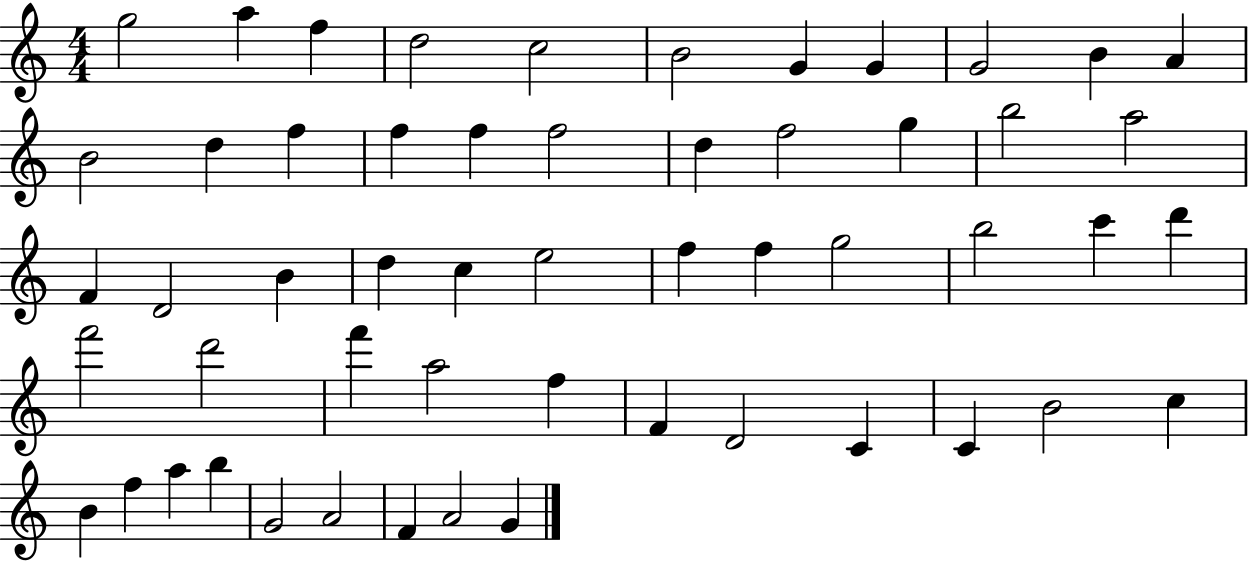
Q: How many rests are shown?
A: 0